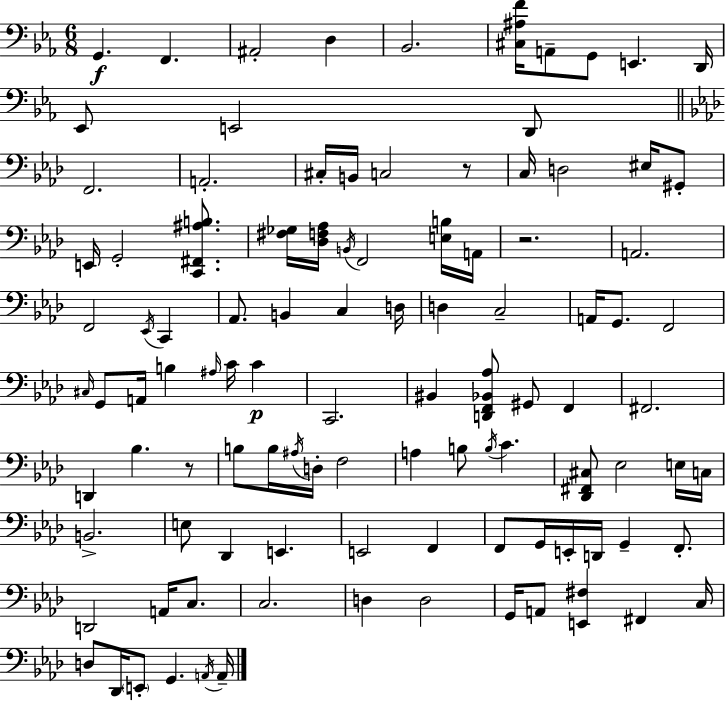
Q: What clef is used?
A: bass